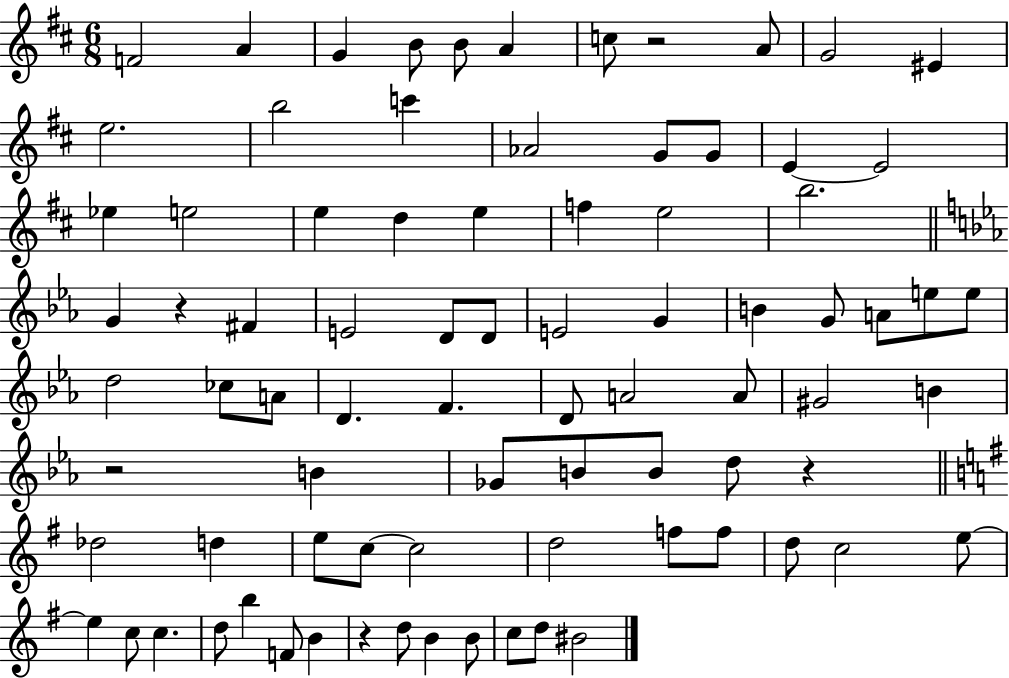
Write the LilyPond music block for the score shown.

{
  \clef treble
  \numericTimeSignature
  \time 6/8
  \key d \major
  f'2 a'4 | g'4 b'8 b'8 a'4 | c''8 r2 a'8 | g'2 eis'4 | \break e''2. | b''2 c'''4 | aes'2 g'8 g'8 | e'4~ e'2 | \break ees''4 e''2 | e''4 d''4 e''4 | f''4 e''2 | b''2. | \break \bar "||" \break \key ees \major g'4 r4 fis'4 | e'2 d'8 d'8 | e'2 g'4 | b'4 g'8 a'8 e''8 e''8 | \break d''2 ces''8 a'8 | d'4. f'4. | d'8 a'2 a'8 | gis'2 b'4 | \break r2 b'4 | ges'8 b'8 b'8 d''8 r4 | \bar "||" \break \key g \major des''2 d''4 | e''8 c''8~ c''2 | d''2 f''8 f''8 | d''8 c''2 e''8~ | \break e''4 c''8 c''4. | d''8 b''4 f'8 b'4 | r4 d''8 b'4 b'8 | c''8 d''8 bis'2 | \break \bar "|."
}